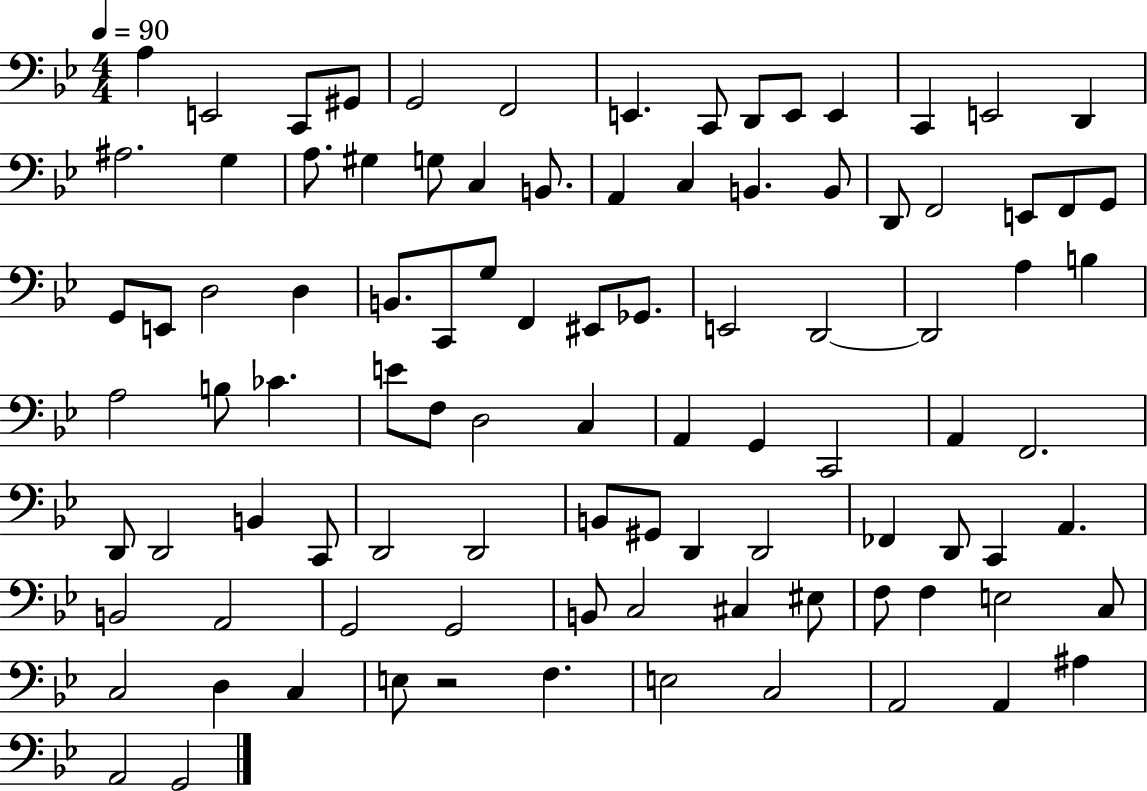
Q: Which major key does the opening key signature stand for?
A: Bb major